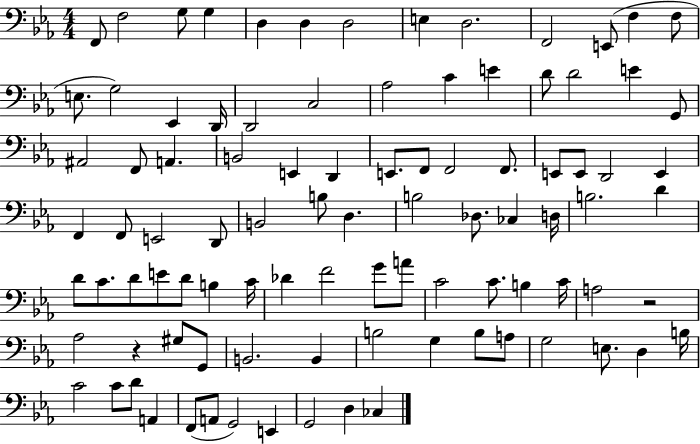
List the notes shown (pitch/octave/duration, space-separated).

F2/e F3/h G3/e G3/q D3/q D3/q D3/h E3/q D3/h. F2/h E2/e F3/q F3/e E3/e. G3/h Eb2/q D2/s D2/h C3/h Ab3/h C4/q E4/q D4/e D4/h E4/q G2/e A#2/h F2/e A2/q. B2/h E2/q D2/q E2/e. F2/e F2/h F2/e. E2/e E2/e D2/h E2/q F2/q F2/e E2/h D2/e B2/h B3/e D3/q. B3/h Db3/e. Cb3/q D3/s B3/h. D4/q D4/e C4/e. D4/e E4/e D4/e B3/q C4/s Db4/q F4/h G4/e A4/e C4/h C4/e. B3/q C4/s A3/h R/h Ab3/h R/q G#3/e G2/e B2/h. B2/q B3/h G3/q B3/e A3/e G3/h E3/e. D3/q B3/s C4/h C4/e D4/e A2/q F2/e A2/e G2/h E2/q G2/h D3/q Cb3/q